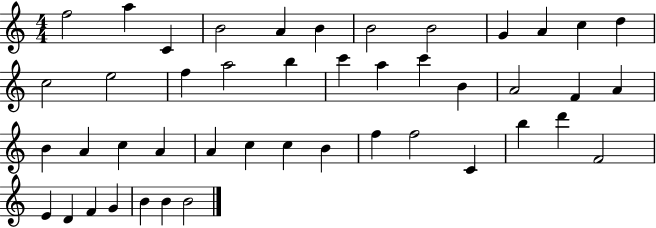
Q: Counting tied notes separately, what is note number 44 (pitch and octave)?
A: B4